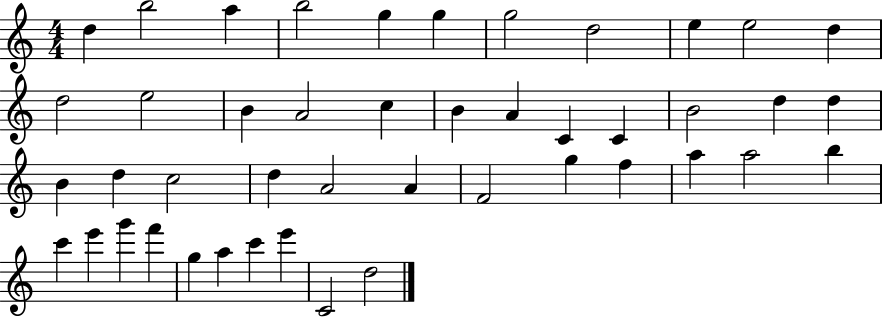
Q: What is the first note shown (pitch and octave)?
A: D5